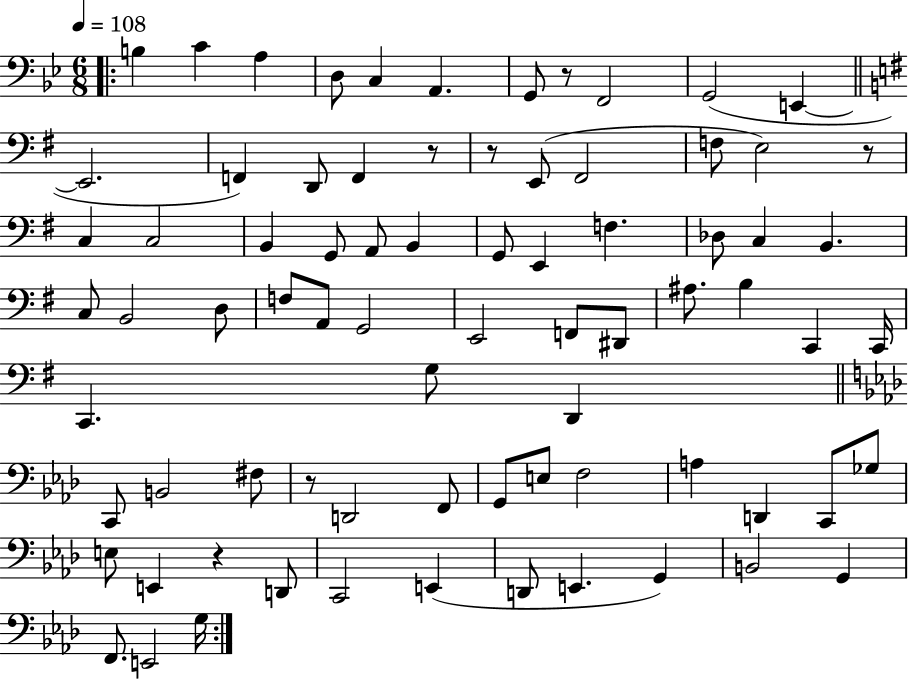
X:1
T:
M:6/8
L:1/8
Q:1/4=108
K:Bb clef=bass
|: =B,2 C2 A,2 | D, C,2 A,,3 | G,, z F,,4 | (G,,4 =E,,2- ||
K:G clef=bass
E,,6 | =F,,2) D,, =F,,2 z | z (E,, F,,4 | =F, E,4) z |
C,2 C,4 | B,,2 G,, A,, B,,2 | G,, E,,2 =F,3 | _D, C,2 B,,3 |
C, B,,4 D, | =F, A,, G,,4 | E,,4 =F,, ^D,, | ^A,3/2 B,2 C,,2 C,,/2 |
C,,3 G, D,,2 ||
K:Ab clef=bass
C,, =B,,4 ^F, | z =D,,4 F,, | G,, =E, F,4 | =A,2 =D,,2 C,, _G, |
=E, =E,,2 z2 =D,, | C,,4 (=E,,2 | =D,, =E,,3 G,,2) | =B,,4 G,,2 |
F,,3/2 =E,,4 G,/2 :|